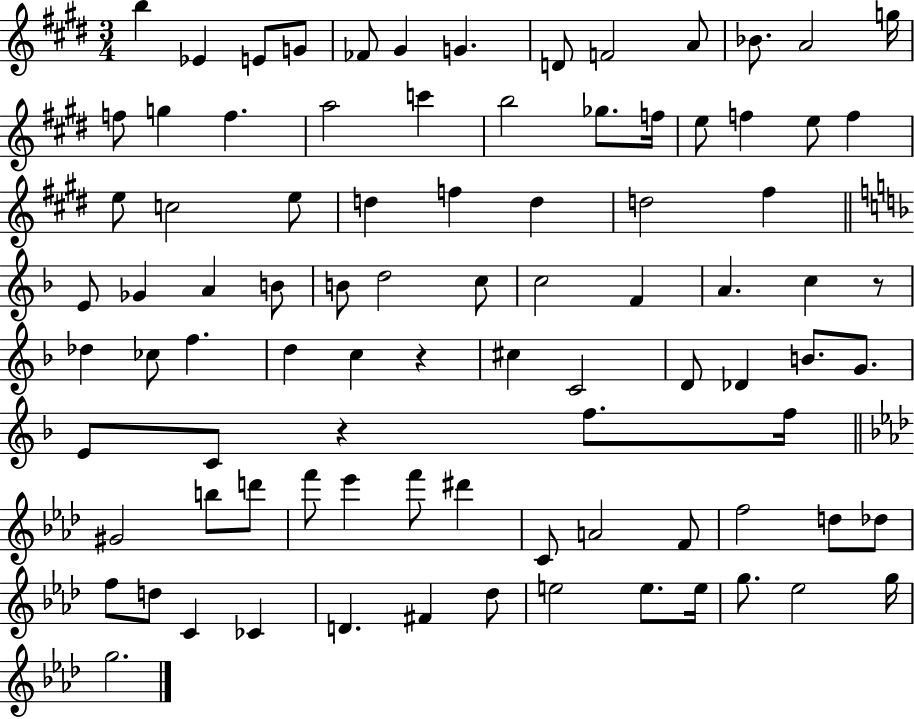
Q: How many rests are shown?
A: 3